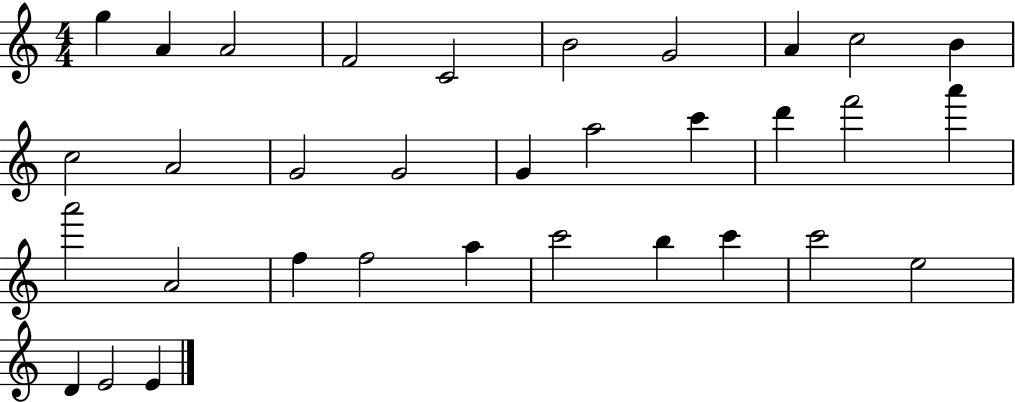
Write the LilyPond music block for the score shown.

{
  \clef treble
  \numericTimeSignature
  \time 4/4
  \key c \major
  g''4 a'4 a'2 | f'2 c'2 | b'2 g'2 | a'4 c''2 b'4 | \break c''2 a'2 | g'2 g'2 | g'4 a''2 c'''4 | d'''4 f'''2 a'''4 | \break a'''2 a'2 | f''4 f''2 a''4 | c'''2 b''4 c'''4 | c'''2 e''2 | \break d'4 e'2 e'4 | \bar "|."
}